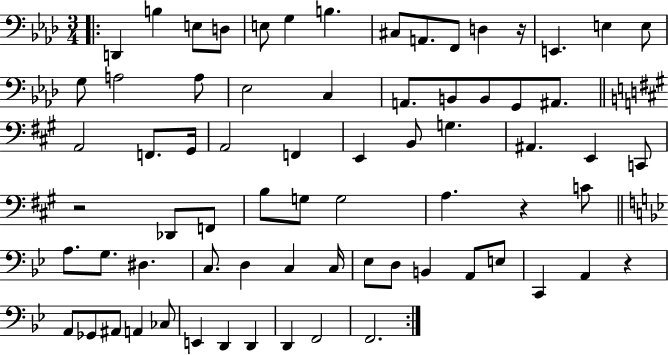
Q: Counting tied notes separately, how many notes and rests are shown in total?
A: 71